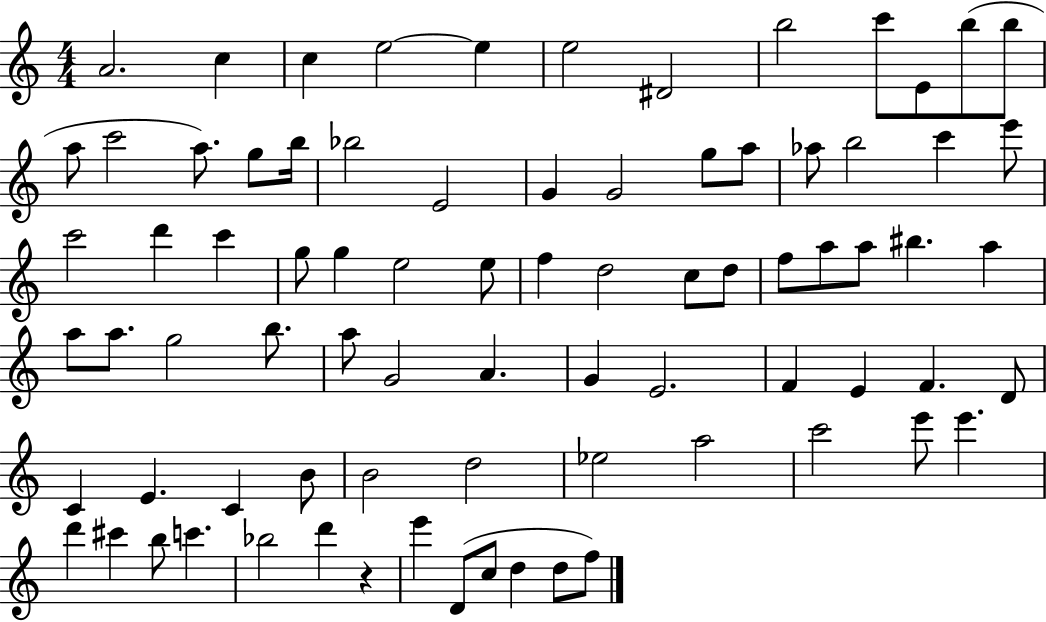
A4/h. C5/q C5/q E5/h E5/q E5/h D#4/h B5/h C6/e E4/e B5/e B5/e A5/e C6/h A5/e. G5/e B5/s Bb5/h E4/h G4/q G4/h G5/e A5/e Ab5/e B5/h C6/q E6/e C6/h D6/q C6/q G5/e G5/q E5/h E5/e F5/q D5/h C5/e D5/e F5/e A5/e A5/e B#5/q. A5/q A5/e A5/e. G5/h B5/e. A5/e G4/h A4/q. G4/q E4/h. F4/q E4/q F4/q. D4/e C4/q E4/q. C4/q B4/e B4/h D5/h Eb5/h A5/h C6/h E6/e E6/q. D6/q C#6/q B5/e C6/q. Bb5/h D6/q R/q E6/q D4/e C5/e D5/q D5/e F5/e